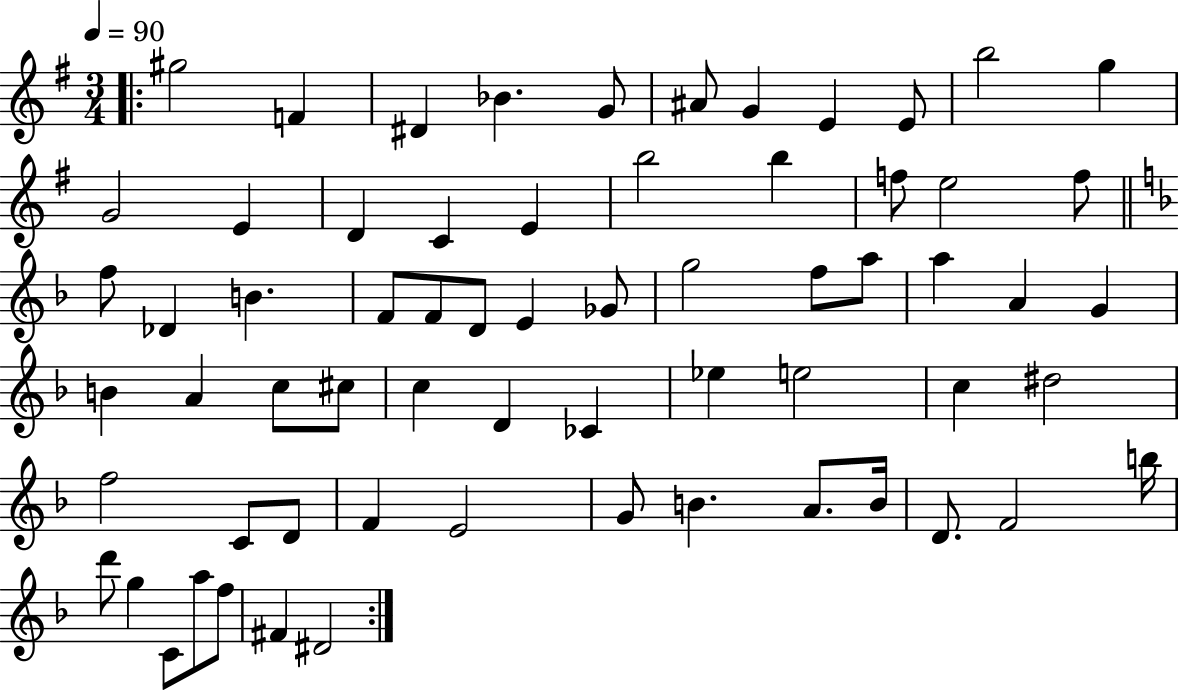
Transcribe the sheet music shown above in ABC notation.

X:1
T:
M:3/4
L:1/8
Q:1/4=90
K:G
|: ^g4 =F2 | ^D2 _B3 G | ^A G2 E2 E | b4 g2 |
G4 E2 | D2 C2 E2 | b4 b2 | =f e4 =f ||
K:F
f _D2 =B3 | F F D E2 _G | g4 f a | a2 A2 G2 |
=B2 A2 c ^c | c2 D2 _C2 | _e2 =e4 | c2 ^d4 |
f4 C D | F2 E4 | G =B3 A3/2 =B/2 | D3/2 F4 =b/2 |
d' g2 C a f | ^F2 ^D4 :|